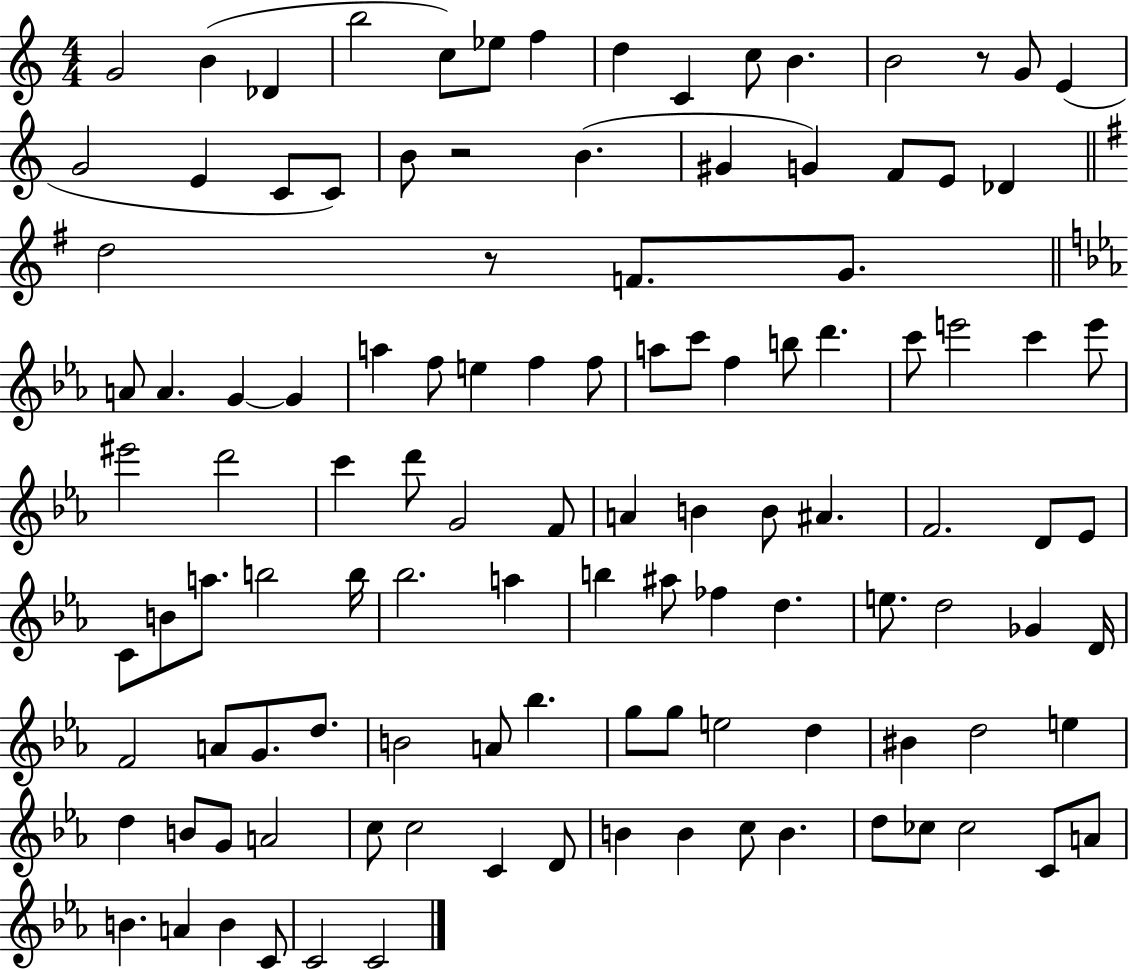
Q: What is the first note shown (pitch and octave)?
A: G4